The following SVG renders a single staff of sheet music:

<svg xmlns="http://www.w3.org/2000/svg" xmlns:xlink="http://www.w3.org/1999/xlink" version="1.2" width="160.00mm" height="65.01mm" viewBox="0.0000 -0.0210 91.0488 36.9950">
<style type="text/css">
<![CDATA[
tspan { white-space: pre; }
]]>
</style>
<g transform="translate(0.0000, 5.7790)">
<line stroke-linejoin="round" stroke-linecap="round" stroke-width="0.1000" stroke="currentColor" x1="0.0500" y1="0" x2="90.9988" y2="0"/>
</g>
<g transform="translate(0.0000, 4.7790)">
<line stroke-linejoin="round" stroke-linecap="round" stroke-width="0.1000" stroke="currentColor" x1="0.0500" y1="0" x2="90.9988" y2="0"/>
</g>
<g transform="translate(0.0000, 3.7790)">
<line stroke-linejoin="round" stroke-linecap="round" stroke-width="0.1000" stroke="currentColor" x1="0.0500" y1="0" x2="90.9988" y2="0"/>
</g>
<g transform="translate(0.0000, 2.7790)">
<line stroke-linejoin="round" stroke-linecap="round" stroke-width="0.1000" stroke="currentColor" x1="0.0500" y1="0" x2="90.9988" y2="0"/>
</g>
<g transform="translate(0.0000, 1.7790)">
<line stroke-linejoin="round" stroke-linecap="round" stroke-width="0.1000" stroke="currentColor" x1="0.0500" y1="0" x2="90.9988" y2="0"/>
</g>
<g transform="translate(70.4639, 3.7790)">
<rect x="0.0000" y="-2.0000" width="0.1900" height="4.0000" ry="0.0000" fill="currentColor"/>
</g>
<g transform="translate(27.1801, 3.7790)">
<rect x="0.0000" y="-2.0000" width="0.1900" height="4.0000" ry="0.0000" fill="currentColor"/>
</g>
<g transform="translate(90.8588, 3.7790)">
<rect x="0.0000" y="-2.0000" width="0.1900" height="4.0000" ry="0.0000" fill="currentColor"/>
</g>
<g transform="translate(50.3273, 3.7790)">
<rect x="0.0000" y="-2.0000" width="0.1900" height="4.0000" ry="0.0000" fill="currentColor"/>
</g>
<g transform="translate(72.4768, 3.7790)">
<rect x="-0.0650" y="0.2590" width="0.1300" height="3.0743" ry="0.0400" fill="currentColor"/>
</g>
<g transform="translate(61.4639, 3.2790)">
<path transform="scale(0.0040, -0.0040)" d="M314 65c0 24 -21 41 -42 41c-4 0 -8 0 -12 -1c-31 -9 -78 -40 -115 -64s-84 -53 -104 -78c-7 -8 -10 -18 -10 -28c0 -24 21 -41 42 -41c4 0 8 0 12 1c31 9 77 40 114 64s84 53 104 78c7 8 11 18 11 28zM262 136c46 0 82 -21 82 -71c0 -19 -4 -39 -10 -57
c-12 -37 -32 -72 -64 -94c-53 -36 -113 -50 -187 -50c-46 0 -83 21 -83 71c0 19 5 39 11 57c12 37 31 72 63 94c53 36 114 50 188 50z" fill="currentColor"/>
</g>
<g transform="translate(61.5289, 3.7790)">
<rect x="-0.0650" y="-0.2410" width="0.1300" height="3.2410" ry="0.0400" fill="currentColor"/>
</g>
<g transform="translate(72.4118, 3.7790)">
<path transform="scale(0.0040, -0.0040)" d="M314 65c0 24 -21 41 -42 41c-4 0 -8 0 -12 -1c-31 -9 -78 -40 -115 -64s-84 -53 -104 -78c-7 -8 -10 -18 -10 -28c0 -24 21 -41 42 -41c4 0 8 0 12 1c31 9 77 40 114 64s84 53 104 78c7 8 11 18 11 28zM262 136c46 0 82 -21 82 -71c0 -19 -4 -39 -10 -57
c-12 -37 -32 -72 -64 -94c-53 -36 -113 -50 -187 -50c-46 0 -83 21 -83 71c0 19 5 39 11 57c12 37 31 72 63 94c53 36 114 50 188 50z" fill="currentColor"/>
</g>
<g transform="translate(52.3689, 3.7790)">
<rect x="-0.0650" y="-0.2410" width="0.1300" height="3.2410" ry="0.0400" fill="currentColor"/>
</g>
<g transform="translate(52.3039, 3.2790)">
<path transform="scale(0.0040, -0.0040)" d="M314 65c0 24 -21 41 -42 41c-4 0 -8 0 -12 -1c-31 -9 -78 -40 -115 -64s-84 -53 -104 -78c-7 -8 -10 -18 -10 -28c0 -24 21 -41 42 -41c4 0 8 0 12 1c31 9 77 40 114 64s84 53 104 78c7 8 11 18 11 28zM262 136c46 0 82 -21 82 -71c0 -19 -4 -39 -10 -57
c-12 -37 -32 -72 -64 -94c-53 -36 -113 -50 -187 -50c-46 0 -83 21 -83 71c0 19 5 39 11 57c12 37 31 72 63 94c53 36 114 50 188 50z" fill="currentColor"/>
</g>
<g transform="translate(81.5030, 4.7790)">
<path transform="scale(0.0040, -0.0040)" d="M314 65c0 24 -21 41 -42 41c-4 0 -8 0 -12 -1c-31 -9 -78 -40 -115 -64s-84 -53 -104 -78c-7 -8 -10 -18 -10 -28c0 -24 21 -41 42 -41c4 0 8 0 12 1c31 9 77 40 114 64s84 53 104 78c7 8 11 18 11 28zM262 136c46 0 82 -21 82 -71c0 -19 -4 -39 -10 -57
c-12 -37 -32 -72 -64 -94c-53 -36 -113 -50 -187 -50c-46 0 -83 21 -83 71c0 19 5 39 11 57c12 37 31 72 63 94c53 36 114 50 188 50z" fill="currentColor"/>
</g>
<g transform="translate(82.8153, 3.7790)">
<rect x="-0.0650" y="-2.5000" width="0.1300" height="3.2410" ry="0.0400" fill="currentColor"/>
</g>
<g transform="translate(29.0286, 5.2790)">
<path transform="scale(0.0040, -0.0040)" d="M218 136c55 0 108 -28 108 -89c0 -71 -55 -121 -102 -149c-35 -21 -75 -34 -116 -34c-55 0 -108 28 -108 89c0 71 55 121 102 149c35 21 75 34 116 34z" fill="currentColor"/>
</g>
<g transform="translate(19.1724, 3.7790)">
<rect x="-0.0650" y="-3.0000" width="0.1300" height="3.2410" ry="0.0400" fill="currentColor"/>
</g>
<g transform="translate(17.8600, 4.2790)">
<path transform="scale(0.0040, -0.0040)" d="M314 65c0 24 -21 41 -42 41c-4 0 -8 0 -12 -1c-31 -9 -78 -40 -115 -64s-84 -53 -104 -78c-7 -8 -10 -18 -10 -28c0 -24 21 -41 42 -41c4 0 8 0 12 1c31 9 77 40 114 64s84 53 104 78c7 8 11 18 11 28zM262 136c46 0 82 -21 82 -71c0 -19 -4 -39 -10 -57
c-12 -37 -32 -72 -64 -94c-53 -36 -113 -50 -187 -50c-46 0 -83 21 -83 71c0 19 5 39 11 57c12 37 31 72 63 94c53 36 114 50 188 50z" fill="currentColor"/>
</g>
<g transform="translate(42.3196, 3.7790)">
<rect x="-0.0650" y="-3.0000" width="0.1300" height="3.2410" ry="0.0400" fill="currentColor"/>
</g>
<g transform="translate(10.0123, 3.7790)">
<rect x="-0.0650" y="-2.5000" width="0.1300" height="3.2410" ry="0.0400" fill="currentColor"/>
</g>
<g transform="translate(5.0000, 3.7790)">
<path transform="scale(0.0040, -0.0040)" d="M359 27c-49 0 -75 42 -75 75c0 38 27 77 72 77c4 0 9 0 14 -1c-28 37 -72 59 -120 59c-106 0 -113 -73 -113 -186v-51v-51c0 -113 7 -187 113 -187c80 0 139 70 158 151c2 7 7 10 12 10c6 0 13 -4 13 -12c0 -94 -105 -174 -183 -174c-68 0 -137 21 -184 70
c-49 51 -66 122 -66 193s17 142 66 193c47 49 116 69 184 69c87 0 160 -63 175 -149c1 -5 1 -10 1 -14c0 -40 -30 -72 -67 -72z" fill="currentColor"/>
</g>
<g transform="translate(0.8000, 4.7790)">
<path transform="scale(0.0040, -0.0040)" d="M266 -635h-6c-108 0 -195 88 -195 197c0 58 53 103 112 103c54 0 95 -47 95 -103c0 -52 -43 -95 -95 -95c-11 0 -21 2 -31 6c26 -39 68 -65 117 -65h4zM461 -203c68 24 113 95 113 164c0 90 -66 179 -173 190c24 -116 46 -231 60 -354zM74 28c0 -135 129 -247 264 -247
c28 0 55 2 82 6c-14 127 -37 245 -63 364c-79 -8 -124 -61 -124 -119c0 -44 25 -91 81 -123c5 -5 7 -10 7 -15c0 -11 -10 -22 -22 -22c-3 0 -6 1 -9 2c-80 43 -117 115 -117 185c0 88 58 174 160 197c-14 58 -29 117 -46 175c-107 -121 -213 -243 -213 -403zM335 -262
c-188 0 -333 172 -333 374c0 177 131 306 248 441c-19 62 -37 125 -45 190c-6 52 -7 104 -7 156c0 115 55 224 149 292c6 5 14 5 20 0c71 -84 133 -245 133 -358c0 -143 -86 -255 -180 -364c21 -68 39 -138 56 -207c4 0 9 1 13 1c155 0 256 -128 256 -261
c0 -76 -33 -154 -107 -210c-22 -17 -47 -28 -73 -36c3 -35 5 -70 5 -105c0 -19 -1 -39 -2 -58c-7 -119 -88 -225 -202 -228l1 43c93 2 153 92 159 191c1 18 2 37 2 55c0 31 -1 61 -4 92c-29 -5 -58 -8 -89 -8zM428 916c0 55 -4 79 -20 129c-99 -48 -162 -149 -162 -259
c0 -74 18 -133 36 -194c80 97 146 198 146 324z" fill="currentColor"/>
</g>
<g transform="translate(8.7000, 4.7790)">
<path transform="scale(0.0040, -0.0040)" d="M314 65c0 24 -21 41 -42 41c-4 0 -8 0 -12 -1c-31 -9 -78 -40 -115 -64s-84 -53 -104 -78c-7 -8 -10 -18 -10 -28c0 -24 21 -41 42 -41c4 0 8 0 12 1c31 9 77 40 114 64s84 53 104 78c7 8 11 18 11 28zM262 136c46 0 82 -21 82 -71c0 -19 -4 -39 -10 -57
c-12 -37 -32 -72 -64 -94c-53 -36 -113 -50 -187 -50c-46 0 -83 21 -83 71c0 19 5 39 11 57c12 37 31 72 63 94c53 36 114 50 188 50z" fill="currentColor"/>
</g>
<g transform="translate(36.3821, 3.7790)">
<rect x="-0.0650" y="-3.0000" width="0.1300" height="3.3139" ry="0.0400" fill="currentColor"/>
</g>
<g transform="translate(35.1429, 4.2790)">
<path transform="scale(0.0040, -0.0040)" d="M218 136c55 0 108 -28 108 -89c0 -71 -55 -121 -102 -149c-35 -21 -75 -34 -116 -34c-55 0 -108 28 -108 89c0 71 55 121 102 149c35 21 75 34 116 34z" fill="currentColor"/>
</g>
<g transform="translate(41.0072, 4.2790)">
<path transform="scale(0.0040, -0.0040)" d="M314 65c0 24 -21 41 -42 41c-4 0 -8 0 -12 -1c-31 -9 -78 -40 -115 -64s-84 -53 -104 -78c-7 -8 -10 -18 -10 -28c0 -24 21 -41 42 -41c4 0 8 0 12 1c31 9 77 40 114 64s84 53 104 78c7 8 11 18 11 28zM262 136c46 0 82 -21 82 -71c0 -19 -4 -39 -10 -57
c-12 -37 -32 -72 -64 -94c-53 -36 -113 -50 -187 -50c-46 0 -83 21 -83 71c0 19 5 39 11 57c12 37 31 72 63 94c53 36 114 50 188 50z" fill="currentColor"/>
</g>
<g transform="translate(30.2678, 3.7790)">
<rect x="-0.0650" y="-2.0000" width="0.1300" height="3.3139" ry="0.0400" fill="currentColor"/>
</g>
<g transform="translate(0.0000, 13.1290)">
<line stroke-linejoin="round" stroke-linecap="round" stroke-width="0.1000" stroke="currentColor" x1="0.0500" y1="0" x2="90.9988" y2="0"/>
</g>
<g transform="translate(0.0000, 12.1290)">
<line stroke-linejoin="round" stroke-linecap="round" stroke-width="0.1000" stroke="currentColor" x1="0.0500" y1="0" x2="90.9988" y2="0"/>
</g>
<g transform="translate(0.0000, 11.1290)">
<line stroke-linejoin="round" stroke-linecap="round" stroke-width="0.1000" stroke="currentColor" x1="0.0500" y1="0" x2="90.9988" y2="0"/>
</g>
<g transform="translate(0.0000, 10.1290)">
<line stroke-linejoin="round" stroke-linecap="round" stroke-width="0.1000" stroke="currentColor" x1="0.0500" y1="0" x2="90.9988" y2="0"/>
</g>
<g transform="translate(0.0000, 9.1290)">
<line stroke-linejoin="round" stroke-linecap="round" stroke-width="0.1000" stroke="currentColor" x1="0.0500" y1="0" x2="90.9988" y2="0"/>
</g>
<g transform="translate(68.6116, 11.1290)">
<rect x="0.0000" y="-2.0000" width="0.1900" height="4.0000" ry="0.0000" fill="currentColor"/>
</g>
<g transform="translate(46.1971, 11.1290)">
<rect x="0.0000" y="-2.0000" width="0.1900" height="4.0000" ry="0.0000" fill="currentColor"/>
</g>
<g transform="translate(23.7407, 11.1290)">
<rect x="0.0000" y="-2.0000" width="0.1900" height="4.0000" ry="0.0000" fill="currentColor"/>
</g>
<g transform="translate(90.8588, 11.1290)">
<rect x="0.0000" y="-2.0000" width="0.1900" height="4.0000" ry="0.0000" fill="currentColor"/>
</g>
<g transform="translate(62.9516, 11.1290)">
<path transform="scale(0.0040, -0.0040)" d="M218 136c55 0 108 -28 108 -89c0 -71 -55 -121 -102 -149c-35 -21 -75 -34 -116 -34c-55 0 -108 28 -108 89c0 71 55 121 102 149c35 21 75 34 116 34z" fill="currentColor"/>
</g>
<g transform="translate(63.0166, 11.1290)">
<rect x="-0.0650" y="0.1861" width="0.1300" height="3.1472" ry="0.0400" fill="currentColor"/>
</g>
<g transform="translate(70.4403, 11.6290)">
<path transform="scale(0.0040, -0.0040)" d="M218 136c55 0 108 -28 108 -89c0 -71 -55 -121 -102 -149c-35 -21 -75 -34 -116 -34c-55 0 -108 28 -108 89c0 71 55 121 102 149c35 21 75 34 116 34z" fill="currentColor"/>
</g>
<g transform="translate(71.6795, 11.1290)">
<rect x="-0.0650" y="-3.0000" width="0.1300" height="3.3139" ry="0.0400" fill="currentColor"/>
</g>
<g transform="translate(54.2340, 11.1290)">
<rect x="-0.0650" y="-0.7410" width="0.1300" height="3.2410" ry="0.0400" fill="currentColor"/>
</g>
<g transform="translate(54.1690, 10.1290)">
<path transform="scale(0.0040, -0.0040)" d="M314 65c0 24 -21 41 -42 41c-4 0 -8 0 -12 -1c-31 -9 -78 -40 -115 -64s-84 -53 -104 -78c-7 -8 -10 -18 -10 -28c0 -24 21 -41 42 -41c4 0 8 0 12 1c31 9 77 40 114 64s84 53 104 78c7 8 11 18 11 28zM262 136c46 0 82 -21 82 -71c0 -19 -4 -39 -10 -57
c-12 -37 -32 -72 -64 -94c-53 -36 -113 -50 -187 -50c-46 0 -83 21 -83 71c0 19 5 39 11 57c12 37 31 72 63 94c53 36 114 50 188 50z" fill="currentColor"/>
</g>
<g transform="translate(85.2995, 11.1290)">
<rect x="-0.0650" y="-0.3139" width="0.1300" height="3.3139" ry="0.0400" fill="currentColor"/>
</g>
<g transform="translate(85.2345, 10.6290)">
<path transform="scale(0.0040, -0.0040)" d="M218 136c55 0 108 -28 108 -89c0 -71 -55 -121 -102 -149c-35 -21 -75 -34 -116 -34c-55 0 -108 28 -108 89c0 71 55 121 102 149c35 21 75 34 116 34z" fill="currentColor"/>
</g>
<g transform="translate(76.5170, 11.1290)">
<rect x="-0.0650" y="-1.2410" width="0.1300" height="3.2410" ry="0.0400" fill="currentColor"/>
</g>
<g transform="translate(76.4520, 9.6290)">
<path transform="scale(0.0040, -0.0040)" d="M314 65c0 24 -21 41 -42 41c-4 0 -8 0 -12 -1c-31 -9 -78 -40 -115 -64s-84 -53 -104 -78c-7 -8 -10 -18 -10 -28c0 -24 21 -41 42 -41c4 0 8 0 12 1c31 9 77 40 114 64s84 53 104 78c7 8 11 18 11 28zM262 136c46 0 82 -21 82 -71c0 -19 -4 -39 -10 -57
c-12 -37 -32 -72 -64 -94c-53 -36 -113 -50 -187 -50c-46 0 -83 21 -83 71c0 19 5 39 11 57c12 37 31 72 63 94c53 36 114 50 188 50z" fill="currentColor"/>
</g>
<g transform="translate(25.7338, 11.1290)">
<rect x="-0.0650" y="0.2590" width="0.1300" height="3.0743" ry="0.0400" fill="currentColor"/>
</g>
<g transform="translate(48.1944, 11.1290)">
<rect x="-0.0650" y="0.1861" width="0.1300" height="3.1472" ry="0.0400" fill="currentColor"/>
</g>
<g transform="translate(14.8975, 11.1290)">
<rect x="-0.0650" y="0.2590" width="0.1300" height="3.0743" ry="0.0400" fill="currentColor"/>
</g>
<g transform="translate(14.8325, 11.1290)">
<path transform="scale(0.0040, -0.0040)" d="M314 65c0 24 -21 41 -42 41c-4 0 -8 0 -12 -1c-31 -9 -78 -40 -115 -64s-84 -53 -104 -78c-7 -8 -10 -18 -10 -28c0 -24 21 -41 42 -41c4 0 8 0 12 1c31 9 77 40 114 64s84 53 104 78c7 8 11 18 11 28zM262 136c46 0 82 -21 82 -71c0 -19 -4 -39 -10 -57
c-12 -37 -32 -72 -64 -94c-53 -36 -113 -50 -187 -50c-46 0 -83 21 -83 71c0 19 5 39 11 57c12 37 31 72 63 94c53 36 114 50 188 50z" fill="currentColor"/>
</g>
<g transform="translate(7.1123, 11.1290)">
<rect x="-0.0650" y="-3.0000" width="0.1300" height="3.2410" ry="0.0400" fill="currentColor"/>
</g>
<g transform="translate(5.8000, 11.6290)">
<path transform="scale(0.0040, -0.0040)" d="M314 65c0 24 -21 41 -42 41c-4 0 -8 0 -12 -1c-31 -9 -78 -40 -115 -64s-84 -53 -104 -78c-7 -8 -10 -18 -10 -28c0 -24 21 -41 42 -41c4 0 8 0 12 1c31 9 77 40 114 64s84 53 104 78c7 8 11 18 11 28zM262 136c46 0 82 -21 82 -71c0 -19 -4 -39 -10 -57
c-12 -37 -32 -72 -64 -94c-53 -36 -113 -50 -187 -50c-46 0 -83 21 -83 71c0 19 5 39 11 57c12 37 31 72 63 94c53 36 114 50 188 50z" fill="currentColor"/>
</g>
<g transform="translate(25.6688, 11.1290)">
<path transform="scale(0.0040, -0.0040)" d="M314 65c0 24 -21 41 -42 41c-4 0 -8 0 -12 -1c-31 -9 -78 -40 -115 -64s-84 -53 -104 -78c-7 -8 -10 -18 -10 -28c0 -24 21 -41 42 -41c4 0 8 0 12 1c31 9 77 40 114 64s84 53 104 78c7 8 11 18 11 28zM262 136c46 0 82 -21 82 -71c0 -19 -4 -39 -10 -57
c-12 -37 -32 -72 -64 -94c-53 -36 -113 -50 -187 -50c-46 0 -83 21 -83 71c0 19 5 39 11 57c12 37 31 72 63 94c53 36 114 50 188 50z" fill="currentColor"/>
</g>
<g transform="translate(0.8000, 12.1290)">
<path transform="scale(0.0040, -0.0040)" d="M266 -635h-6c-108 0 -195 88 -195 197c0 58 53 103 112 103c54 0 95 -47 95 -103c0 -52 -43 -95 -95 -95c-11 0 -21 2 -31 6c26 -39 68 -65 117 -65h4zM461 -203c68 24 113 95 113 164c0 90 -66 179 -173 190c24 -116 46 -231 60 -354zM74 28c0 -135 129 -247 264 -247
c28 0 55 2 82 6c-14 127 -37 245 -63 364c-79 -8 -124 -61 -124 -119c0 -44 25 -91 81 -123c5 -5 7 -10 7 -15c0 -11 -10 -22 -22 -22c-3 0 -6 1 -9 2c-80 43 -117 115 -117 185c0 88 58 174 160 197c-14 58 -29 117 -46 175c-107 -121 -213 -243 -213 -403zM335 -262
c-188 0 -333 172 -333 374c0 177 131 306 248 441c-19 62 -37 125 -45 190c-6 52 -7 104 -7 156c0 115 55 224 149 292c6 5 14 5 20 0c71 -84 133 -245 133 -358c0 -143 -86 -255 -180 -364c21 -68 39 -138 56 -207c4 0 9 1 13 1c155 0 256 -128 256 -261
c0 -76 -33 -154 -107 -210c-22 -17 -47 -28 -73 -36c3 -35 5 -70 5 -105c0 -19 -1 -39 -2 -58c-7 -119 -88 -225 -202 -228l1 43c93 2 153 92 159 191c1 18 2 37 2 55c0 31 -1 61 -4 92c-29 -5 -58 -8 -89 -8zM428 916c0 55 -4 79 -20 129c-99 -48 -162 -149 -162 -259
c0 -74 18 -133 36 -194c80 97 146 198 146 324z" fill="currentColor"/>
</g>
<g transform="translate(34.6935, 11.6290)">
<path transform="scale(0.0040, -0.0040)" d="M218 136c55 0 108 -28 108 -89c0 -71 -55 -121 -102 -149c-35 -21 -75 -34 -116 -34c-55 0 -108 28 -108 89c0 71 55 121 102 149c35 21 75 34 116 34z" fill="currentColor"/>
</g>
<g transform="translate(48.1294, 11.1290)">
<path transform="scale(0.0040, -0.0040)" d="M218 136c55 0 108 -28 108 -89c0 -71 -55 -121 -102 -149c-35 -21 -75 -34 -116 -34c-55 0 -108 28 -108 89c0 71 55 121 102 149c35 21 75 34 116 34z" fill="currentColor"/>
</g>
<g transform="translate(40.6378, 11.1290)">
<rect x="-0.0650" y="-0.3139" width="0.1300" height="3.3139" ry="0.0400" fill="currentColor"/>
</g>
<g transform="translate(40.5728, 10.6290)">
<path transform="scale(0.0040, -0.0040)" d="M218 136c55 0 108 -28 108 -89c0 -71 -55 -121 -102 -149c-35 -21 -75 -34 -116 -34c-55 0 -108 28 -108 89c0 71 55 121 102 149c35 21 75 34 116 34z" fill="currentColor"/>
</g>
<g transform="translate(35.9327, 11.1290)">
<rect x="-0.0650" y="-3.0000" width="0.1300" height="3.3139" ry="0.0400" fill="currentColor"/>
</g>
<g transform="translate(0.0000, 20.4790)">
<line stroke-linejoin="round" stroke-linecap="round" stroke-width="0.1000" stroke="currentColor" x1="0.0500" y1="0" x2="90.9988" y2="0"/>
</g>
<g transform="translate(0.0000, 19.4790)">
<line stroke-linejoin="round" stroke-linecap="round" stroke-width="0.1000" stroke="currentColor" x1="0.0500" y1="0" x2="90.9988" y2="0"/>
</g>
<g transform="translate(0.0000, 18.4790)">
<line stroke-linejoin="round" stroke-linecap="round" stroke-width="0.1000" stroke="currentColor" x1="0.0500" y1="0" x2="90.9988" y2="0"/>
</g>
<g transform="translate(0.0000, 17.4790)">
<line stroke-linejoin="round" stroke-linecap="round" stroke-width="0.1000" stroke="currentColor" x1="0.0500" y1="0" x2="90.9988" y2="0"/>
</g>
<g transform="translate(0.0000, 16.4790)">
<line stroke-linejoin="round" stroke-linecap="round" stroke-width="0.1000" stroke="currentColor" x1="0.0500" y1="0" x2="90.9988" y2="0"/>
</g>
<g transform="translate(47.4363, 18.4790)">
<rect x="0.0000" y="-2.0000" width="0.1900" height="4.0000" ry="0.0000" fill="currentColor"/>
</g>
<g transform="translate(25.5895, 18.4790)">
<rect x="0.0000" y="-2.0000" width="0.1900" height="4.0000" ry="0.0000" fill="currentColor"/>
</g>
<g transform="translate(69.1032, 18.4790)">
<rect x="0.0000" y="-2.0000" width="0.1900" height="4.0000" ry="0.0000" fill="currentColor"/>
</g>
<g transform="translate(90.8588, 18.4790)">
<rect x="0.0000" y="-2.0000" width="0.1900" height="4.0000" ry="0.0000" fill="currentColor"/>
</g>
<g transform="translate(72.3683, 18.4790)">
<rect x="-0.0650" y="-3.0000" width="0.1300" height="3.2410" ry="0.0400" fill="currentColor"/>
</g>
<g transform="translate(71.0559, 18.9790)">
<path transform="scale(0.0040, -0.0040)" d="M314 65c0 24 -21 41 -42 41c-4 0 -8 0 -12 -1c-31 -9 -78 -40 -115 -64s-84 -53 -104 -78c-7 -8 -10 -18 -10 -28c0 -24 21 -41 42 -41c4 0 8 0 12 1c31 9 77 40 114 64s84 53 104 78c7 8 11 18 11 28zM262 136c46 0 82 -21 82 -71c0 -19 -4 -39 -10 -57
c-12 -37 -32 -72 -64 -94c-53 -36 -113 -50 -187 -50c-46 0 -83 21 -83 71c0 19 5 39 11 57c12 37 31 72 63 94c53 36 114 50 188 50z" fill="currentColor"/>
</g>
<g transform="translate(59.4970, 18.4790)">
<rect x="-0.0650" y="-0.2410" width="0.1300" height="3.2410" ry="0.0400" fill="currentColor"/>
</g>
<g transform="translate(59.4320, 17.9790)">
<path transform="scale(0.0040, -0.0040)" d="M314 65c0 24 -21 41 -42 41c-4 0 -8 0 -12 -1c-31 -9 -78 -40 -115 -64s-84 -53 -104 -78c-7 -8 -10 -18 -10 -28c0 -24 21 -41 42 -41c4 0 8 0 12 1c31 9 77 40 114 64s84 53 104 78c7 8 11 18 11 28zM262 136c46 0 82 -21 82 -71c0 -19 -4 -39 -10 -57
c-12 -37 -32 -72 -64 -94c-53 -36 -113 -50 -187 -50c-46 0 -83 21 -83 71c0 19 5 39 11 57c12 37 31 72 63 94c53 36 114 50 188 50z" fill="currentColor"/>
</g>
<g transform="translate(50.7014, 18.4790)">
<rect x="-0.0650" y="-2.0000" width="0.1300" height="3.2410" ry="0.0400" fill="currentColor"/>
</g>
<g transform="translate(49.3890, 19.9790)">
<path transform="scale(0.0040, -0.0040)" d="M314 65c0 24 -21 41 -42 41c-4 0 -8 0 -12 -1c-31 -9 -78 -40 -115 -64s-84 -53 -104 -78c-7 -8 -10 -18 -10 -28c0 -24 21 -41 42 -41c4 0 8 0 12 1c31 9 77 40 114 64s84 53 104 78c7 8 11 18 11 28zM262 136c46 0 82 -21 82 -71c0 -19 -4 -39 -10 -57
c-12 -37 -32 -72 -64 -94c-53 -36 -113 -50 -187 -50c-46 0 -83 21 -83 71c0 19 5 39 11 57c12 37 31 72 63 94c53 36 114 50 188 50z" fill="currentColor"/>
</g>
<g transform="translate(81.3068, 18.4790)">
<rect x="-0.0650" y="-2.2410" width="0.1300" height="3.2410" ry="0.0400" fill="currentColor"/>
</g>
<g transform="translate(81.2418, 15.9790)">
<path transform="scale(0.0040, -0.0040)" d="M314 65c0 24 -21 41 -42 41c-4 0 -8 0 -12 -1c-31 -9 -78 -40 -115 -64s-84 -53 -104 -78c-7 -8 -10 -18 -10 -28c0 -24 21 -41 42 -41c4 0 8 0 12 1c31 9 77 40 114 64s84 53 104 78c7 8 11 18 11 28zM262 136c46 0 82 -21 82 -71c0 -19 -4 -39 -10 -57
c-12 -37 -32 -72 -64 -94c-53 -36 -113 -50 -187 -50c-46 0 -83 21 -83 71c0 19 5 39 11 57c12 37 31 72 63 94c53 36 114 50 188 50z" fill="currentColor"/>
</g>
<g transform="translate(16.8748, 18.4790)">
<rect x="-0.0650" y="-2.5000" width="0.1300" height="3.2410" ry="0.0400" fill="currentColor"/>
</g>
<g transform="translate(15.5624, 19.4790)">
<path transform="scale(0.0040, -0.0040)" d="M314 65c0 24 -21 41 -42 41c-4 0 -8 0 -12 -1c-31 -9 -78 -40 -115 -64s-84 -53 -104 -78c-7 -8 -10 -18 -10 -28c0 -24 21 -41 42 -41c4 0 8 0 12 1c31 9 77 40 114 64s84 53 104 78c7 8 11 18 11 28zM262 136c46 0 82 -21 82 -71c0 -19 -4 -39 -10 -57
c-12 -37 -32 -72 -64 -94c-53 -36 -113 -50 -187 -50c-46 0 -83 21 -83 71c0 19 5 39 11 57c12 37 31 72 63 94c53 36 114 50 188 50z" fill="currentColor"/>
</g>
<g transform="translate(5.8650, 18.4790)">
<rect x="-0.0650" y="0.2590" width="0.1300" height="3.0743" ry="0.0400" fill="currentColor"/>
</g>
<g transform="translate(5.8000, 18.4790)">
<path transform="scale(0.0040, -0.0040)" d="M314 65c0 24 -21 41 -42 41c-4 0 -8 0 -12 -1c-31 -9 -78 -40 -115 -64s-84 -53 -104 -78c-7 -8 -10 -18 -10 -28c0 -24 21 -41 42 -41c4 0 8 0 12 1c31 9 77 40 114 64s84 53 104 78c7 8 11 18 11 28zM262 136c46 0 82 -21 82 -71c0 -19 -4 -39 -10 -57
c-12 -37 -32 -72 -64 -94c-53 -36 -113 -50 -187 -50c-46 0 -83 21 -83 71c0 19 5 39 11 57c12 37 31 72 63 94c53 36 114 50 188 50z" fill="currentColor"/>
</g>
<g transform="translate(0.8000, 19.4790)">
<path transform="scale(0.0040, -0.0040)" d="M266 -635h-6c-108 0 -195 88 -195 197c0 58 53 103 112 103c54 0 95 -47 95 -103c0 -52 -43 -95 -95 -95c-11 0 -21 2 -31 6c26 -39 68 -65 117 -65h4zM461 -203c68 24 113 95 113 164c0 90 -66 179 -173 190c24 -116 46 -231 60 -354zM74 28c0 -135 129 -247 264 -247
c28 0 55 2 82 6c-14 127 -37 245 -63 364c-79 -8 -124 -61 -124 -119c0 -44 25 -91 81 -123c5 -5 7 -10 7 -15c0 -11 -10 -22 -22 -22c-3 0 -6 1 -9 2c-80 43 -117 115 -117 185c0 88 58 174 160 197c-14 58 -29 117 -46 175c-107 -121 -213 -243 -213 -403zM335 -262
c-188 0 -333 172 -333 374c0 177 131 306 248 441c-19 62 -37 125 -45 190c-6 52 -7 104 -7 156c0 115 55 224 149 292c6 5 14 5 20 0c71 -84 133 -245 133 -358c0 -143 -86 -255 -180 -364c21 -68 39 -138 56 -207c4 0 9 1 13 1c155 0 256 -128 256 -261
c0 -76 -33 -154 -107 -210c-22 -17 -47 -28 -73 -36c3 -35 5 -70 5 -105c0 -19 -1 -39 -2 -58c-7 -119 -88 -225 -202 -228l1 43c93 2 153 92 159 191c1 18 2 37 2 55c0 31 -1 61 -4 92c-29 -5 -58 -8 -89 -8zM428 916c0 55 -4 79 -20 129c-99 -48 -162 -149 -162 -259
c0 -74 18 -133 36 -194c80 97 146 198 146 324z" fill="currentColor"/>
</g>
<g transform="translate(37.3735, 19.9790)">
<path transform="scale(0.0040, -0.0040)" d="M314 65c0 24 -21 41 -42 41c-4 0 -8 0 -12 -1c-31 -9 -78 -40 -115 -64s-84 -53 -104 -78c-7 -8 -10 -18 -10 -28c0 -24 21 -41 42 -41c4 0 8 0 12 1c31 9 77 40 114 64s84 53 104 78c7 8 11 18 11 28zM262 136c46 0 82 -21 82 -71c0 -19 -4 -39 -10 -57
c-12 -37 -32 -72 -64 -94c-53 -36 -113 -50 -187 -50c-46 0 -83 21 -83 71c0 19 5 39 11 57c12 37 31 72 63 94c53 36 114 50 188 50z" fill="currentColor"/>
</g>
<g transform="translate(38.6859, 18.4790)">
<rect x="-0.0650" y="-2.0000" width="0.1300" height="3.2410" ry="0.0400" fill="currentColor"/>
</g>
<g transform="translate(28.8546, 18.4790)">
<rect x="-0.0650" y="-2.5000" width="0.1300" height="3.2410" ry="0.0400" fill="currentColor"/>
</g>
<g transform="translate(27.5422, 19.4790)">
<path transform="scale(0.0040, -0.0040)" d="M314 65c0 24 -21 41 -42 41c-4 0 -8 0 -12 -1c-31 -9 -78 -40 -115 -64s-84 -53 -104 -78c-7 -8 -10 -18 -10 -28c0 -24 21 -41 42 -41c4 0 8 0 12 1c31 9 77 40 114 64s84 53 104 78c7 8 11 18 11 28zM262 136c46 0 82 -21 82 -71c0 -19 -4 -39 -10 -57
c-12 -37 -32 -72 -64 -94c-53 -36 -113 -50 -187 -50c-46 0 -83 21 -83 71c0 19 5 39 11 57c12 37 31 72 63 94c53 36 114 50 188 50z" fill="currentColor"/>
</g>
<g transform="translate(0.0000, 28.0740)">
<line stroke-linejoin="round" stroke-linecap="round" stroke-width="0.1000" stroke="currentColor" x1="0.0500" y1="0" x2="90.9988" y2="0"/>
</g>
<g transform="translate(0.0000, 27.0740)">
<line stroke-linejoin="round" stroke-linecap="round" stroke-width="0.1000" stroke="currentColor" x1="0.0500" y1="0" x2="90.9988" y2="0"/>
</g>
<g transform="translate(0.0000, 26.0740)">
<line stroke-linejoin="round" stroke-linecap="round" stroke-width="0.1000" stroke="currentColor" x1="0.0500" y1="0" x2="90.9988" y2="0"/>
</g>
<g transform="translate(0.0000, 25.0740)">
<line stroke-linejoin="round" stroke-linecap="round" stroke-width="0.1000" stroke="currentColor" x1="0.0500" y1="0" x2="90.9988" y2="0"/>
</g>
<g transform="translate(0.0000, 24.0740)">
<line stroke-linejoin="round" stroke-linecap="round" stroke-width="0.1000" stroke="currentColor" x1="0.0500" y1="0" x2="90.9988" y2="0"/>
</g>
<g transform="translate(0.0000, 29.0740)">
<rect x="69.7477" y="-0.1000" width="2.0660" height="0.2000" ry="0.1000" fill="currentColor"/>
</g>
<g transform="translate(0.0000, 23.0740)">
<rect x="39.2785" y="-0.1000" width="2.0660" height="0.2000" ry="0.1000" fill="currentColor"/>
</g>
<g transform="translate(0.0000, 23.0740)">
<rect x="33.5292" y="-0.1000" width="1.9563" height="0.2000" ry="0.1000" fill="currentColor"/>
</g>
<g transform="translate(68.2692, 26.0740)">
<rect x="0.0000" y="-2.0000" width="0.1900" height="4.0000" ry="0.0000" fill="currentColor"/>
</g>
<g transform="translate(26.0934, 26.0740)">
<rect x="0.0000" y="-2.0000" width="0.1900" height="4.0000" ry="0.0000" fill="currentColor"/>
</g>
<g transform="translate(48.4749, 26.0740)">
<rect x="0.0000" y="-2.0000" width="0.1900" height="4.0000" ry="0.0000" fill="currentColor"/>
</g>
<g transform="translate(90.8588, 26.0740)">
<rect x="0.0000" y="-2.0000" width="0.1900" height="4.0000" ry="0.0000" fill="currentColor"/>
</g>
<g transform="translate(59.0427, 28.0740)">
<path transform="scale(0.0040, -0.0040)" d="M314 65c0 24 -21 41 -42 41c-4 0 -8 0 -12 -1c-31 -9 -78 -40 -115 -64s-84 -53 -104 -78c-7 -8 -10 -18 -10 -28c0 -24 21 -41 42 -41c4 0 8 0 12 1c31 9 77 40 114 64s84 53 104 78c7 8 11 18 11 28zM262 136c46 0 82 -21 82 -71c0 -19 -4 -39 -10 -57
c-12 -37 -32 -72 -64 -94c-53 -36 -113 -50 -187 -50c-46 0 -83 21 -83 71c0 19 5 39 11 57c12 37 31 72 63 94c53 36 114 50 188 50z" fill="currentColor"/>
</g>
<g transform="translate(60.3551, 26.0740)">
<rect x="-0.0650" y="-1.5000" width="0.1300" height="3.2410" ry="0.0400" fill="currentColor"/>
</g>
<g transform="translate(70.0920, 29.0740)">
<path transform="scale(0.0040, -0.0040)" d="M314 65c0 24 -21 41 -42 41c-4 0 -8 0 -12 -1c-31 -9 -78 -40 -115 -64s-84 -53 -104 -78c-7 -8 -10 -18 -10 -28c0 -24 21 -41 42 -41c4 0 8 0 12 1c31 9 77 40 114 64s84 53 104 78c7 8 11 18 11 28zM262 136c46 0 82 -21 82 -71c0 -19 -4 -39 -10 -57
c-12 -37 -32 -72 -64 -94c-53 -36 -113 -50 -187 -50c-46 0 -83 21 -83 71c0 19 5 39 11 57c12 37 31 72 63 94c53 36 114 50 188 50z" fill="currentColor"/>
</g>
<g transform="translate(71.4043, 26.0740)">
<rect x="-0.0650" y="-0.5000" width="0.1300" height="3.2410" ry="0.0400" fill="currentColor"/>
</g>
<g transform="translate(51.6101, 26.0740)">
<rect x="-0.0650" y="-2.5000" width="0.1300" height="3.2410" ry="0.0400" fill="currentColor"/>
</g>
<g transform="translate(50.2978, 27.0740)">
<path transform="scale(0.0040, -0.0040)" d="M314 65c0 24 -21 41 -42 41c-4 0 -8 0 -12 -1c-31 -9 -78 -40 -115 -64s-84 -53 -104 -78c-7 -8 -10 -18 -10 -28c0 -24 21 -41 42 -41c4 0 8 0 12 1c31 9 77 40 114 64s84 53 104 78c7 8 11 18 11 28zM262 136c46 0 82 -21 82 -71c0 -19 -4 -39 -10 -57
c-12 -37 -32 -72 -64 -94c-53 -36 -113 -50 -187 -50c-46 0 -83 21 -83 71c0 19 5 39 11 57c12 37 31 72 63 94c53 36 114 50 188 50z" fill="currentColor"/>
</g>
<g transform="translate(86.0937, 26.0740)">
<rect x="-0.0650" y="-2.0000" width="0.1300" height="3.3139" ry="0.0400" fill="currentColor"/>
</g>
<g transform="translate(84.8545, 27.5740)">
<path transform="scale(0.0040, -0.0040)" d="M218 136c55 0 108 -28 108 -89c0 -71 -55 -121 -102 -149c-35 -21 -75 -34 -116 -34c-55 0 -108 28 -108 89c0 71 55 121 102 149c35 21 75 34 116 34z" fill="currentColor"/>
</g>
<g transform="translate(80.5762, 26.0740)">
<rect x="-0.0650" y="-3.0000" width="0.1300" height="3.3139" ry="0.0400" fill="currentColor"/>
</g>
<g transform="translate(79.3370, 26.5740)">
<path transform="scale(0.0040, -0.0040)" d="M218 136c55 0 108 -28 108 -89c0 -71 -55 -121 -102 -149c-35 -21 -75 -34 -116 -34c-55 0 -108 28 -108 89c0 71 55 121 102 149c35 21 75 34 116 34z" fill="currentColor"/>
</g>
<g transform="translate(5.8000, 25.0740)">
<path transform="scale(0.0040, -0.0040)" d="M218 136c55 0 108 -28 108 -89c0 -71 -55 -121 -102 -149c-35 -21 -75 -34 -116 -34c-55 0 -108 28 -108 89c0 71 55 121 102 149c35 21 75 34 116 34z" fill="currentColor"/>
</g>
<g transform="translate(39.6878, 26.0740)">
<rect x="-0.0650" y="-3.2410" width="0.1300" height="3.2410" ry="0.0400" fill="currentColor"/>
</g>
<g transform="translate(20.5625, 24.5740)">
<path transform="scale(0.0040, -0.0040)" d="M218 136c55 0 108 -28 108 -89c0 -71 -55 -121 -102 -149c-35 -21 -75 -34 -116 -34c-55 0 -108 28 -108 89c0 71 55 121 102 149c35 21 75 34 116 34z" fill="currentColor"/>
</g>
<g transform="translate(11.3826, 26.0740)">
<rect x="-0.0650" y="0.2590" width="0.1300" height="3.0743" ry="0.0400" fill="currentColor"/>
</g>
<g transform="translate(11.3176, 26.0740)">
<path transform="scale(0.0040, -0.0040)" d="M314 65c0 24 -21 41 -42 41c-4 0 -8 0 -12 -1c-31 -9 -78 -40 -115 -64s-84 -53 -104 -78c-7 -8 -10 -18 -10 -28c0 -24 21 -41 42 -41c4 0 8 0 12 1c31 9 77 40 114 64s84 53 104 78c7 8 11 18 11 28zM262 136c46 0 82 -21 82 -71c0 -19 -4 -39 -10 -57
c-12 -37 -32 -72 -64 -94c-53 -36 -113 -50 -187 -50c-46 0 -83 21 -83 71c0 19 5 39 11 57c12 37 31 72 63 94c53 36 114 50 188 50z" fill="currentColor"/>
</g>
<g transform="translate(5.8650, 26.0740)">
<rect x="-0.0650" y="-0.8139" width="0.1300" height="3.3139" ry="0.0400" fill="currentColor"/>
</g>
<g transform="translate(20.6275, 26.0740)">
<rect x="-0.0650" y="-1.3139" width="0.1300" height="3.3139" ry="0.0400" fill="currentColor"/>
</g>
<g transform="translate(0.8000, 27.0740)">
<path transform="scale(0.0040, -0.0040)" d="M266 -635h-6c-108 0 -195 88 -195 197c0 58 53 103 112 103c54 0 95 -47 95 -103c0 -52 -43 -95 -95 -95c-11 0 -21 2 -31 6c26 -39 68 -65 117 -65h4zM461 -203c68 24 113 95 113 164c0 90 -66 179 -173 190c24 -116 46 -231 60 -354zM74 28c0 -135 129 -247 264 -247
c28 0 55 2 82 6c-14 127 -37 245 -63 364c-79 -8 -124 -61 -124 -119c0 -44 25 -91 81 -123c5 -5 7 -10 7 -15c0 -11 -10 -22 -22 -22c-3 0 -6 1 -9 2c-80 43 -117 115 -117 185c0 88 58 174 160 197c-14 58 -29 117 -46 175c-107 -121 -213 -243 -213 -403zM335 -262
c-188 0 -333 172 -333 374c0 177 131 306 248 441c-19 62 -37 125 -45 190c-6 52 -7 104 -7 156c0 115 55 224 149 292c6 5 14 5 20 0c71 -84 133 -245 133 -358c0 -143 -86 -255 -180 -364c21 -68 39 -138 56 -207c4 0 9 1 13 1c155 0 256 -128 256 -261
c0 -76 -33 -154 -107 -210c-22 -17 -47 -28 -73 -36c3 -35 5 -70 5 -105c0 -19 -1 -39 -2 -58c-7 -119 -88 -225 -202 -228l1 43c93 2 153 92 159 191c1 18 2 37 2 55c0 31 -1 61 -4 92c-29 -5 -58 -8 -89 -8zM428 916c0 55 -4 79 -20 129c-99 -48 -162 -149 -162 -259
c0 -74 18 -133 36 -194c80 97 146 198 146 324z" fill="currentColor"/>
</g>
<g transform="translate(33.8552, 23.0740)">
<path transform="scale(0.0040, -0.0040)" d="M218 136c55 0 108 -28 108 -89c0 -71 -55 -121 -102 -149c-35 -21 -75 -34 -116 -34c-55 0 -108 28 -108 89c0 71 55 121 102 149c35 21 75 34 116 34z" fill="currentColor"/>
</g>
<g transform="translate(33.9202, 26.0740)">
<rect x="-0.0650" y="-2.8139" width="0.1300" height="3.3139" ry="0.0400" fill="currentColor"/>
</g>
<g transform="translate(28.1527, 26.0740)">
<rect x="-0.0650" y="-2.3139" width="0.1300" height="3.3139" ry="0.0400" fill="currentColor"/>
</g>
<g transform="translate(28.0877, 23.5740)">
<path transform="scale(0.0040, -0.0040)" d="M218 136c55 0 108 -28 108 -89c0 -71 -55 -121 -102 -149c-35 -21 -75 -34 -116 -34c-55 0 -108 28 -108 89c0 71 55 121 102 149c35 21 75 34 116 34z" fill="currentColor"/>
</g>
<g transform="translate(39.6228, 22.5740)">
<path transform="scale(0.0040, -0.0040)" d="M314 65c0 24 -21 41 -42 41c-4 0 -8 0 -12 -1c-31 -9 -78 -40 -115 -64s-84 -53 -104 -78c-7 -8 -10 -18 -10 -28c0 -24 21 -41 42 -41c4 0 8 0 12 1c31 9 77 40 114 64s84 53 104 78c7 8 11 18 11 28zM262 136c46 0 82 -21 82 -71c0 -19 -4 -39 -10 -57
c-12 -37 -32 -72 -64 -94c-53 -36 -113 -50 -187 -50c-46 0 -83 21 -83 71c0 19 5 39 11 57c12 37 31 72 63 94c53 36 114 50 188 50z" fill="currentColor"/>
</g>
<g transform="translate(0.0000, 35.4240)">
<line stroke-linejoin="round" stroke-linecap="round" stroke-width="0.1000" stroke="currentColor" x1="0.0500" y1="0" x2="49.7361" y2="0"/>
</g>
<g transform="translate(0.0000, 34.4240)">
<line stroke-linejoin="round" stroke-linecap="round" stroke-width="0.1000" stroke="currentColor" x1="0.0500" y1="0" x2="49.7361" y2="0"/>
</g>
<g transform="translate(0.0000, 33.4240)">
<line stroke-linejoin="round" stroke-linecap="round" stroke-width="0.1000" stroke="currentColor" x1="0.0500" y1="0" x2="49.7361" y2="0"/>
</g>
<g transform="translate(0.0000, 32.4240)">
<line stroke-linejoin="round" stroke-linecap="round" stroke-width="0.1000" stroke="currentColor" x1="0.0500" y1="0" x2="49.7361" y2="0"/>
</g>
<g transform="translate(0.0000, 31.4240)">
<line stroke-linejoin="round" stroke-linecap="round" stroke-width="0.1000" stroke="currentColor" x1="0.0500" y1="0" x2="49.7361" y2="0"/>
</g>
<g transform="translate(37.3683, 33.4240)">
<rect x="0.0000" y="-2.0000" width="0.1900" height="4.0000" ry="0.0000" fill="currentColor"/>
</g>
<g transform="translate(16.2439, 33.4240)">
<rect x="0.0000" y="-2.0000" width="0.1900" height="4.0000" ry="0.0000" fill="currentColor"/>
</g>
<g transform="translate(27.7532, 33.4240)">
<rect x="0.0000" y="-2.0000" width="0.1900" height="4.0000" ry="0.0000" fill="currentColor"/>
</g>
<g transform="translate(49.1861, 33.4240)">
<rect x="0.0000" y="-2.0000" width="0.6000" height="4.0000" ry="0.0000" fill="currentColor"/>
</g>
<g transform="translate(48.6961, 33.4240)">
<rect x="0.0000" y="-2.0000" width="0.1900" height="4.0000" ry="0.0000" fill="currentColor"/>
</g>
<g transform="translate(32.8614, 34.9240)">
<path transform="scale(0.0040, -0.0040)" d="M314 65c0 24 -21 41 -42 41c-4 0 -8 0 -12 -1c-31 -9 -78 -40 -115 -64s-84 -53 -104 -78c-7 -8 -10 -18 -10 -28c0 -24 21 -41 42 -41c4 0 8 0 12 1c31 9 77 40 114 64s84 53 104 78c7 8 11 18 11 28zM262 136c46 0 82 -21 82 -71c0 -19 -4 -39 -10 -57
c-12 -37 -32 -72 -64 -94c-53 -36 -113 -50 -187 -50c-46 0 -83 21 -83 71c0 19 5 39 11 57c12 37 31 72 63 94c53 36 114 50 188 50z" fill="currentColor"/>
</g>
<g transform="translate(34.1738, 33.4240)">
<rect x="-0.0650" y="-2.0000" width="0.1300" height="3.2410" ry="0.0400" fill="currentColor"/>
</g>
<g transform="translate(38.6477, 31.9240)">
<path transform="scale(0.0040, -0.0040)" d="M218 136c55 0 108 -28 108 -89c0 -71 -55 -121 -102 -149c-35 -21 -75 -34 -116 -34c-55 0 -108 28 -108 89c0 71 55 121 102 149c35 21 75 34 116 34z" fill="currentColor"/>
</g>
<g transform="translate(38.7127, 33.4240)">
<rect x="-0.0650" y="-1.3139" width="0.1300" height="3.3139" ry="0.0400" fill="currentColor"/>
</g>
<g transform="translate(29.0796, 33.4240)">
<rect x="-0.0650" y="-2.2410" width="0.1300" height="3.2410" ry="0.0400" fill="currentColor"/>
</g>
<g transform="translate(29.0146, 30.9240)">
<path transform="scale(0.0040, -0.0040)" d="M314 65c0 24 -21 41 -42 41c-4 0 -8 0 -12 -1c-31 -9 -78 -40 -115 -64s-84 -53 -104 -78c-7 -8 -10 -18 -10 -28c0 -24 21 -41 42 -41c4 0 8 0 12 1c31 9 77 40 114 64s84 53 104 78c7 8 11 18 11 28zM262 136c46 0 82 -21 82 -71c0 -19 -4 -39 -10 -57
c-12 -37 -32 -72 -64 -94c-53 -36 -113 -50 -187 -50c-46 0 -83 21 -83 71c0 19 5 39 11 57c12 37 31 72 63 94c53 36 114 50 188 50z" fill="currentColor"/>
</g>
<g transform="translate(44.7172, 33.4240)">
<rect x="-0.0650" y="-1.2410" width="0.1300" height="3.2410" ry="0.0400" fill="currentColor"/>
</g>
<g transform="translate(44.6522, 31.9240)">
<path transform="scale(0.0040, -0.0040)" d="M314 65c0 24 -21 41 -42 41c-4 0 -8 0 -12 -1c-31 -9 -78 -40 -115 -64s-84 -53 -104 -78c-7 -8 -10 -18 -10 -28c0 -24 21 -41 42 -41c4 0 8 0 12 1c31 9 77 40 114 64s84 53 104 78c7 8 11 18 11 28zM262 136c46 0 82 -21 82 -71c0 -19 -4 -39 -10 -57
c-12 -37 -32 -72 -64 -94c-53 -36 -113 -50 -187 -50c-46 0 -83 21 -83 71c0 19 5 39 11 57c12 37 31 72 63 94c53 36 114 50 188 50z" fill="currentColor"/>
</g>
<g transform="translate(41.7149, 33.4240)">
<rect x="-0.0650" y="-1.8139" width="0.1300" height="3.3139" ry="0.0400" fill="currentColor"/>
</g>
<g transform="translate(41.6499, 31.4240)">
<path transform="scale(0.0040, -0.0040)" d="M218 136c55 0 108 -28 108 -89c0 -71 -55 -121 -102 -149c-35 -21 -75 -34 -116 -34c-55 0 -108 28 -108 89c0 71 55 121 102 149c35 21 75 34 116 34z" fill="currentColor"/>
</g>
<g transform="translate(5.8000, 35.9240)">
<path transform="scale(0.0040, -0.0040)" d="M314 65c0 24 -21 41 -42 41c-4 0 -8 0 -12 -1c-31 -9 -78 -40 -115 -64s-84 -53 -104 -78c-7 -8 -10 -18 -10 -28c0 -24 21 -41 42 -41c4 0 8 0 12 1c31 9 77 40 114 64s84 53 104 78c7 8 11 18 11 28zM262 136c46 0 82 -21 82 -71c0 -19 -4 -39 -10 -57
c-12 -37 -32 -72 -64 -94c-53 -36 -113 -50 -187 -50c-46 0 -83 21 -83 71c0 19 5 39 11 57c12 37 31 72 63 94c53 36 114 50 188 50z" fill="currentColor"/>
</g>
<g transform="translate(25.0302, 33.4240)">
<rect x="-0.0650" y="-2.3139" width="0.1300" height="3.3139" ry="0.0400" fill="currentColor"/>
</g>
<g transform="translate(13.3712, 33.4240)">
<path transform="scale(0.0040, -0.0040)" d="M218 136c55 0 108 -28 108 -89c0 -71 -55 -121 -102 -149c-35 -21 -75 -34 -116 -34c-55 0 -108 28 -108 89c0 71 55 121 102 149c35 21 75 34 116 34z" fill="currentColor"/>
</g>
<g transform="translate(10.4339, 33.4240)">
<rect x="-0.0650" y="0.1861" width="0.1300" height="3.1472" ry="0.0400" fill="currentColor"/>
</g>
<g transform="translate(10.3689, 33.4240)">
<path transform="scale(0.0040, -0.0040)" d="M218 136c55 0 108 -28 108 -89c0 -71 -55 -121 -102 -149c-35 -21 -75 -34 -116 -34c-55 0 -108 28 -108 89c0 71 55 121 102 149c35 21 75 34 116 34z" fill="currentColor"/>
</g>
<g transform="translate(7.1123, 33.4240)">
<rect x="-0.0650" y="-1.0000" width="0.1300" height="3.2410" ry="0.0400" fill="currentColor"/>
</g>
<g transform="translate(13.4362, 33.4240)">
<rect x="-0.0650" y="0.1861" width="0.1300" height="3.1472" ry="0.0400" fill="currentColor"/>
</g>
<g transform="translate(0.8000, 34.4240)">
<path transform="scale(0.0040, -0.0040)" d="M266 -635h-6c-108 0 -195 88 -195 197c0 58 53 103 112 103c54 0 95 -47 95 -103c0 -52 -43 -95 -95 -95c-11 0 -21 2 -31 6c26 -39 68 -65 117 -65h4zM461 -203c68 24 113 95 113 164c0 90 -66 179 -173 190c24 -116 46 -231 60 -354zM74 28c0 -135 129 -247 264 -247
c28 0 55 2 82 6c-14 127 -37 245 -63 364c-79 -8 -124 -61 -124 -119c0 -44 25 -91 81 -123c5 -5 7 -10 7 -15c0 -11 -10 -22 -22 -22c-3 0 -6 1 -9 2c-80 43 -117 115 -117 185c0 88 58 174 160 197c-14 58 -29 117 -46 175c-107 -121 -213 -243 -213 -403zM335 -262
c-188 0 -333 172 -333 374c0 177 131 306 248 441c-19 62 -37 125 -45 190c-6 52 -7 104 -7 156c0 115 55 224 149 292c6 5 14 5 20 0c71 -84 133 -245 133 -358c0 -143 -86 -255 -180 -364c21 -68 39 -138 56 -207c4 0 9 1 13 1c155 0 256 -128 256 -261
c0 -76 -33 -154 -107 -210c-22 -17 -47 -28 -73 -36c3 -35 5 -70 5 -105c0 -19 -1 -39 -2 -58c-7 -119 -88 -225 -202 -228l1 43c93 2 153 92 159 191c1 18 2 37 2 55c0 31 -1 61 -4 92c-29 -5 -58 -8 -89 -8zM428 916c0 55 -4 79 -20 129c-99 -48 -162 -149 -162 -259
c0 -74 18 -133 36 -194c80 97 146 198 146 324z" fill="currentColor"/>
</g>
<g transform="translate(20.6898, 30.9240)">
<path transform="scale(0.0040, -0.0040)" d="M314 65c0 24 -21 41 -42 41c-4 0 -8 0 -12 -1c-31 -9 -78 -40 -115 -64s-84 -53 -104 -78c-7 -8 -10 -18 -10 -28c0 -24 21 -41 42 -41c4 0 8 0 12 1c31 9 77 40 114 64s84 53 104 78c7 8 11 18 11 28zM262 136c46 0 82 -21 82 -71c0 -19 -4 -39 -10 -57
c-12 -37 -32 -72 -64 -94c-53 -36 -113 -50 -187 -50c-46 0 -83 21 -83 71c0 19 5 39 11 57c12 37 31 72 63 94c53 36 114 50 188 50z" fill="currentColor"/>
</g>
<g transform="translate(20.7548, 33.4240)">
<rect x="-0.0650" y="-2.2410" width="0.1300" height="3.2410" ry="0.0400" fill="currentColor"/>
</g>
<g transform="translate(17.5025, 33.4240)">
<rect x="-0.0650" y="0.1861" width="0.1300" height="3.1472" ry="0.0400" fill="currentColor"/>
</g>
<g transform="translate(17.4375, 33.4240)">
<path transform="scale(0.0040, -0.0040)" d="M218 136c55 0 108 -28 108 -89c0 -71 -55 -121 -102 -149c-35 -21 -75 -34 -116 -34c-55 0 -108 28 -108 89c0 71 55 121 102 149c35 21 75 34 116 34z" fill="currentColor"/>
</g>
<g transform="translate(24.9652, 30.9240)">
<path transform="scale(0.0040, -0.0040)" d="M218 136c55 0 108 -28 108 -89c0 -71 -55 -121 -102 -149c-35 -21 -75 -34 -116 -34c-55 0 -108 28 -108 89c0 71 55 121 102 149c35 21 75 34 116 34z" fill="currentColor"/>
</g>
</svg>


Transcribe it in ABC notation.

X:1
T:
M:C
L:1/8
K:C
G4 A4 | F2 A2 A4 | c4 c4 | B4 G4 |
A4 B4 | B4 A2 c2 | B2 d4 B2 | A2 e4 c2 |
B4 G4 | G4 F4 | F4 c4 | A4 g4 |
d2 B4 e2 | g2 a2 b4 | G4 E4 | C4 A2 F2 |
D4 B2 B2 | B2 g4 g2 | g4 F4 | e2 f2 e4 |]